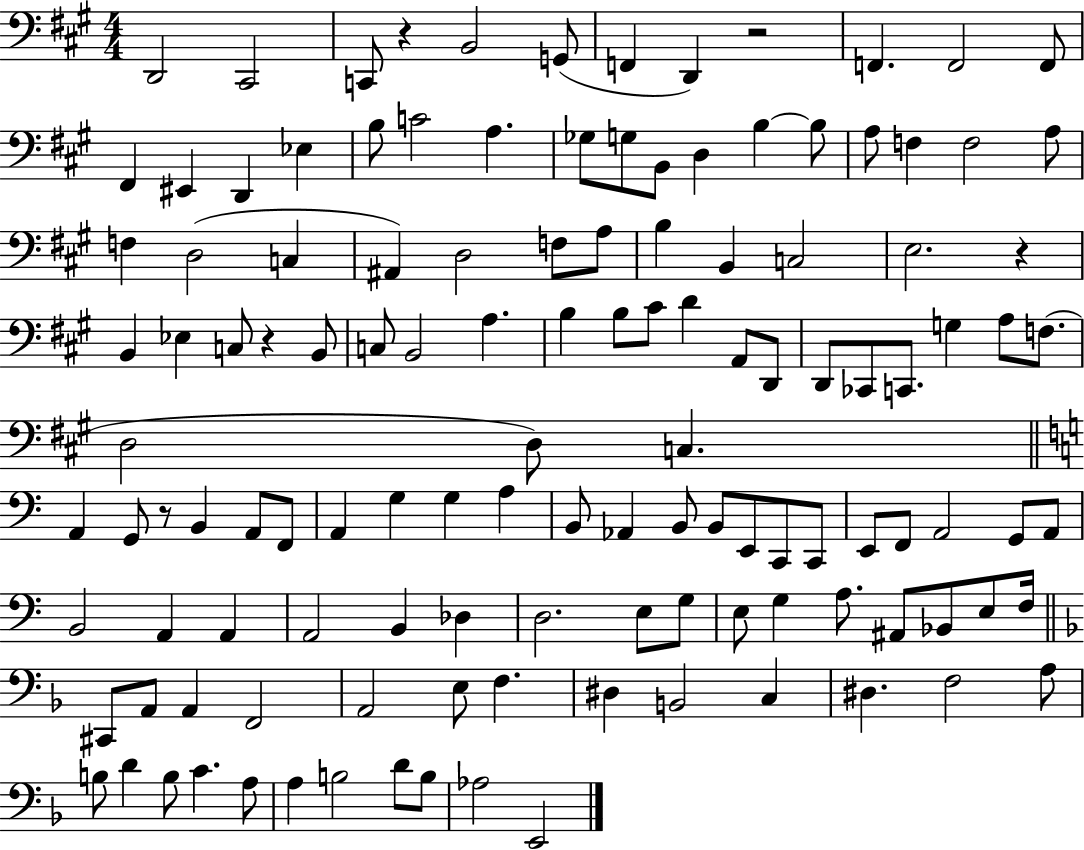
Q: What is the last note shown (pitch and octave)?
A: E2